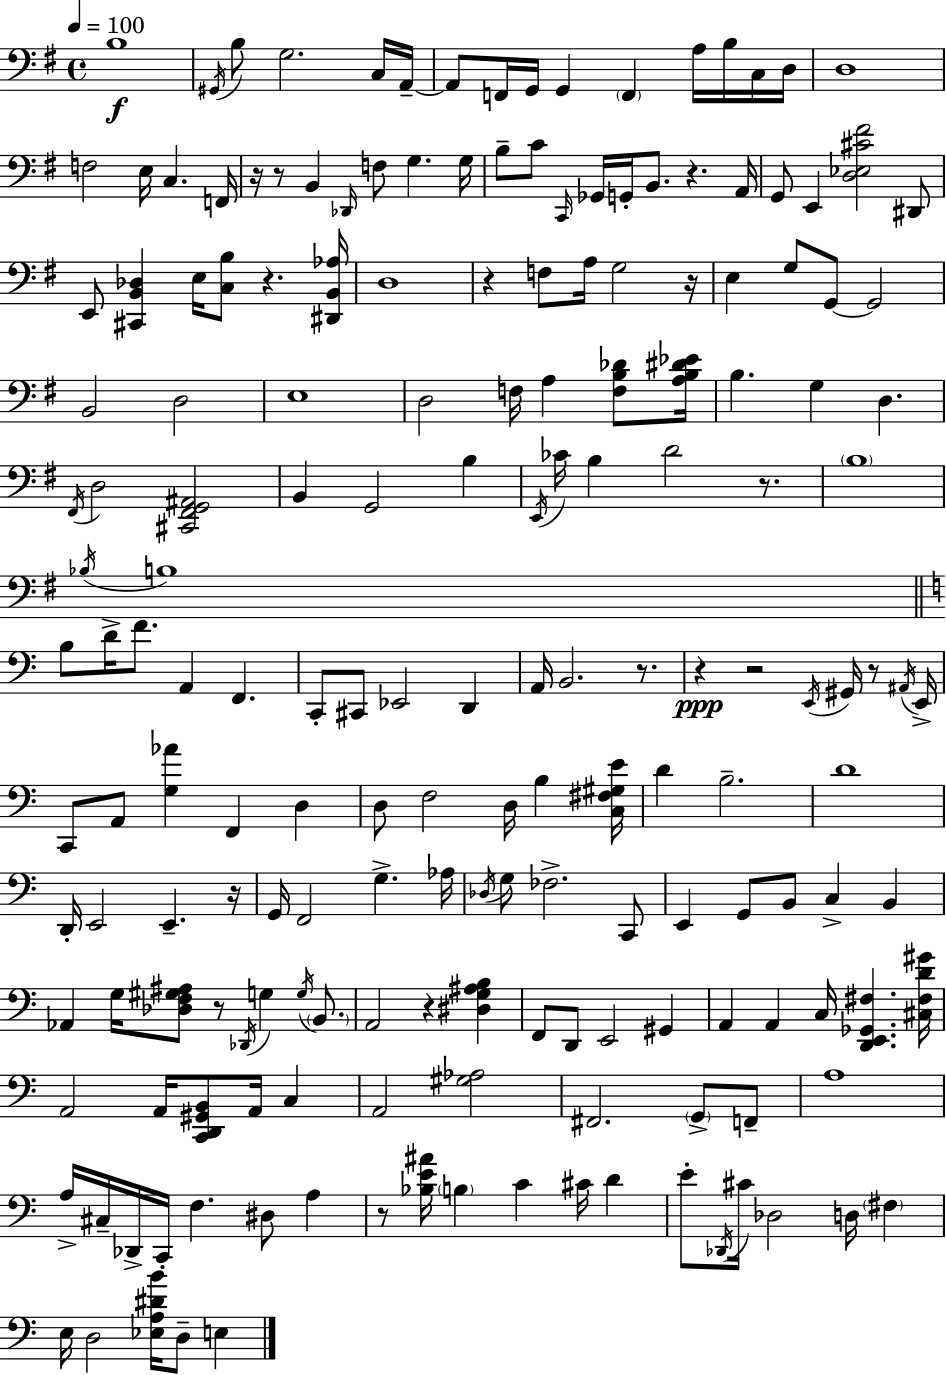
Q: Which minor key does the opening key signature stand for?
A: E minor